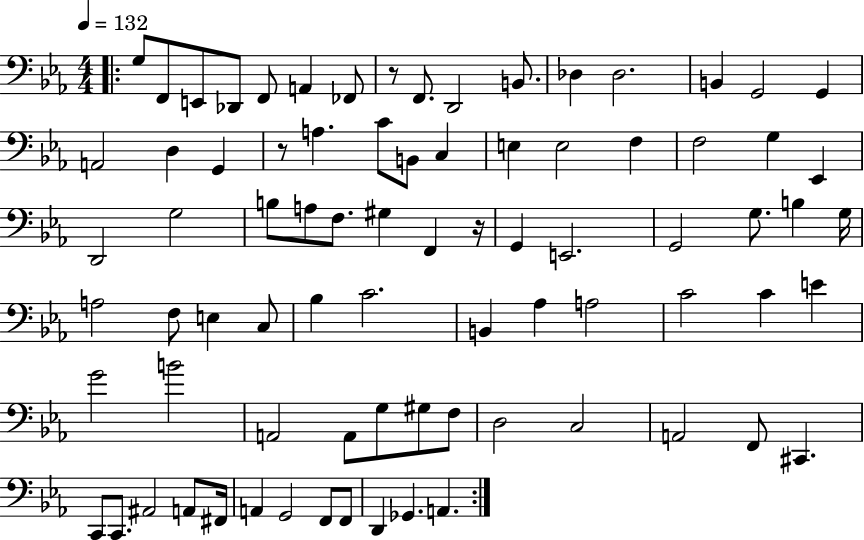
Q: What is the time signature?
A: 4/4